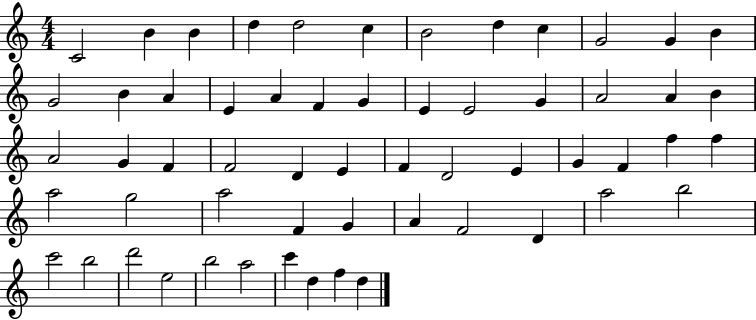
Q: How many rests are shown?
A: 0